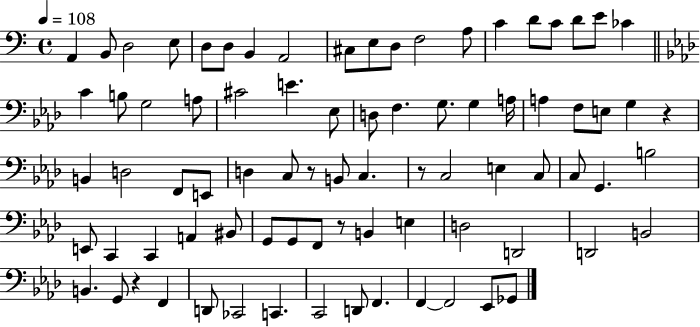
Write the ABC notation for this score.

X:1
T:
M:C
L:1/8
Q:1/4=108
K:C clef=bass
A,,2 B,, D,4 E, | D, D, B,,2 A,,4 | ^C, E, D, F,4 A, | C2 D C D E _C2 ||
K:Ab clef=bass
C2 =B, G,4 =A, | ^C4 =E3 _E, | =D, F,3 G,3/2 G,2 =A,/2 | =A,2 F, =E, G,2 z2 |
=B,,2 =D,4 F,, =E,, | =D,2 C, z =B,, C,3 | z C,4 =E,2 C, | C, G,,3 =B,4 |
=E,, C,,2 C,,2 =A,,2 ^B,, | G,, G,, F,, z =B,,2 =E,2 | =D,4 =D,,4 | =D,,4 =B,,4 |
=B,,3 G,, z2 F,,2 | =D,, _C,,4 =C,,3 | C,,4 =D,, F,,3 | F,,2- F,,4 E,, _G,, |]